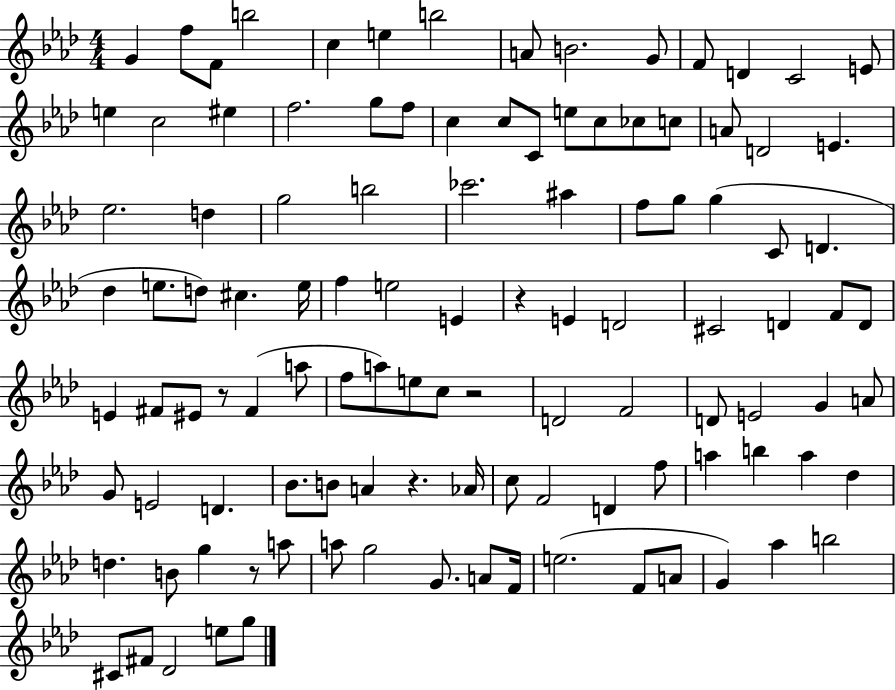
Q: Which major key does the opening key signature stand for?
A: Ab major